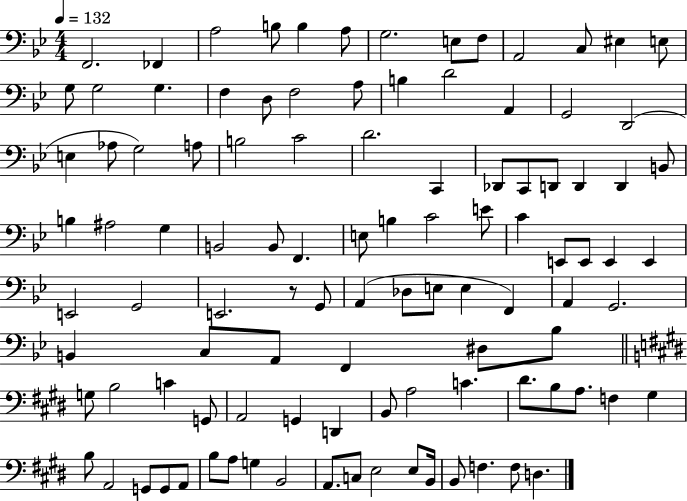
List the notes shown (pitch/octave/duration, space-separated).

F2/h. Fb2/q A3/h B3/e B3/q A3/e G3/h. E3/e F3/e A2/h C3/e E#3/q E3/e G3/e G3/h G3/q. F3/q D3/e F3/h A3/e B3/q D4/h A2/q G2/h D2/h E3/q Ab3/e G3/h A3/e B3/h C4/h D4/h. C2/q Db2/e C2/e D2/e D2/q D2/q B2/e B3/q A#3/h G3/q B2/h B2/e F2/q. E3/e B3/q C4/h E4/e C4/q E2/e E2/e E2/q E2/q E2/h G2/h E2/h. R/e G2/e A2/q Db3/e E3/e E3/q F2/q A2/q G2/h. B2/q C3/e A2/e F2/q D#3/e Bb3/e G3/e B3/h C4/q G2/e A2/h G2/q D2/q B2/e A3/h C4/q. D#4/e. B3/e A3/e. F3/q G#3/q B3/e A2/h G2/e G2/e A2/e B3/e A3/e G3/q B2/h A2/e. C3/e E3/h E3/e B2/s B2/e F3/q. F3/e D3/q.